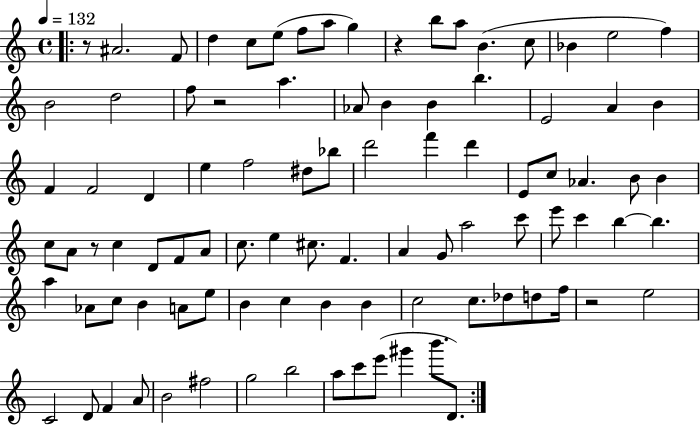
R/e A#4/h. F4/e D5/q C5/e E5/e F5/e A5/e G5/q R/q B5/e A5/e B4/q. C5/e Bb4/q E5/h F5/q B4/h D5/h F5/e R/h A5/q. Ab4/e B4/q B4/q B5/q. E4/h A4/q B4/q F4/q F4/h D4/q E5/q F5/h D#5/e Bb5/e D6/h F6/q D6/q E4/e C5/e Ab4/q. B4/e B4/q C5/e A4/e R/e C5/q D4/e F4/e A4/e C5/e. E5/q C#5/e. F4/q. A4/q G4/e A5/h C6/e E6/e C6/q B5/q B5/q. A5/q Ab4/e C5/e B4/q A4/e E5/e B4/q C5/q B4/q B4/q C5/h C5/e. Db5/e D5/e F5/s R/h E5/h C4/h D4/e F4/q A4/e B4/h F#5/h G5/h B5/h A5/e C6/e E6/e G#6/q B6/e. D4/e.